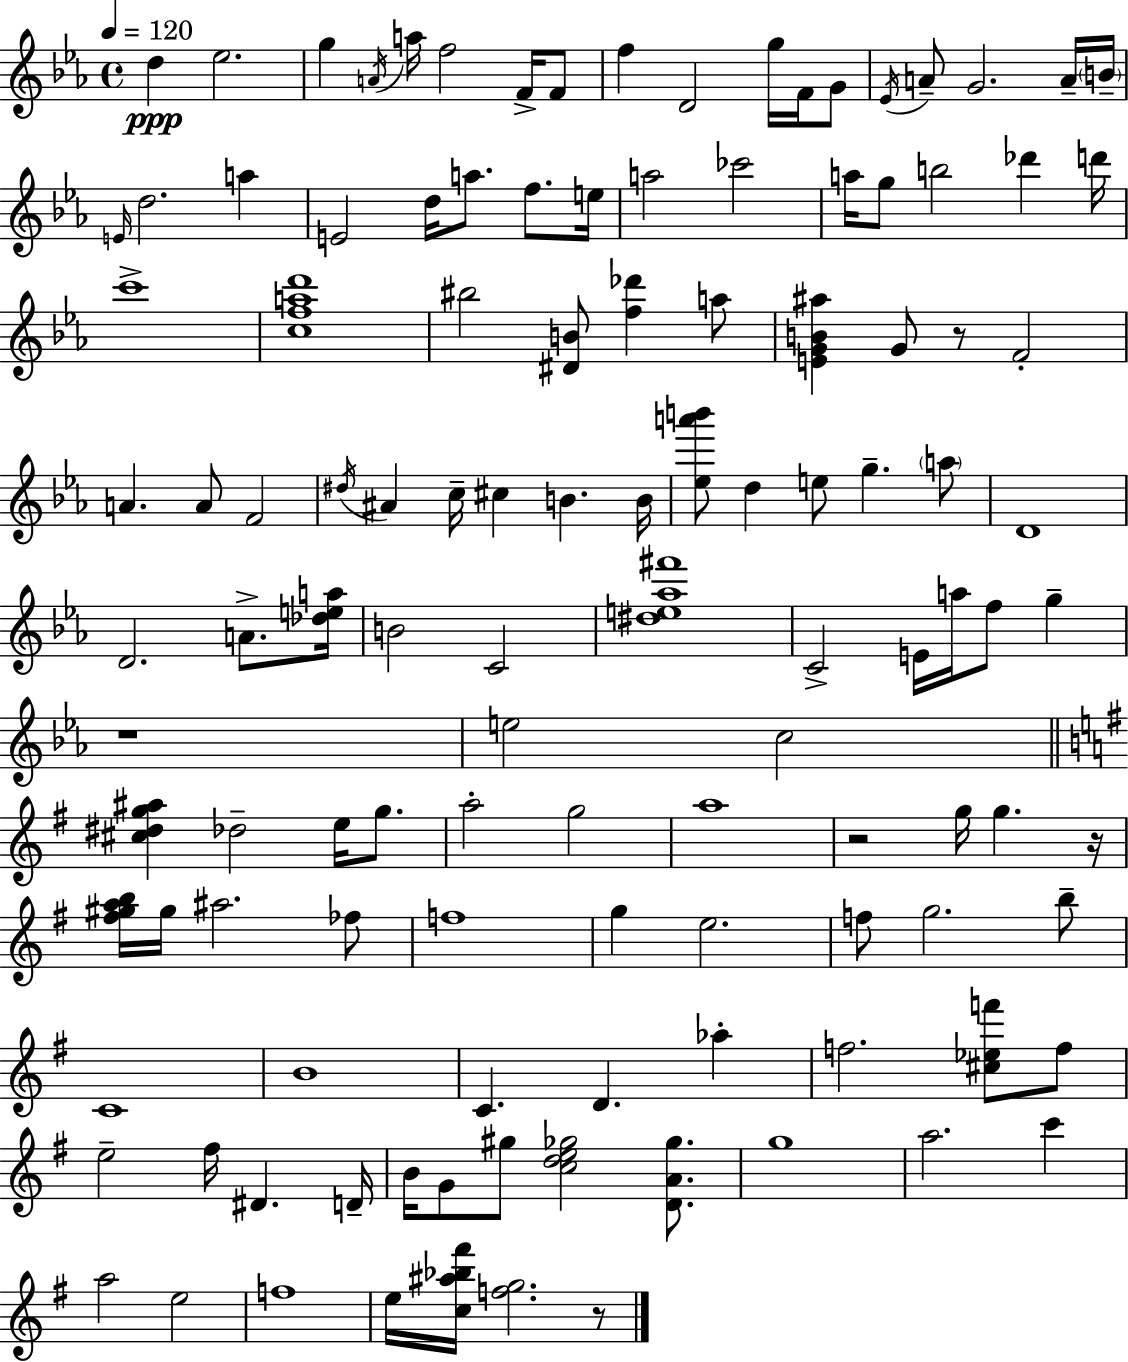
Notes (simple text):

D5/q Eb5/h. G5/q {A4/s} A5/s F5/h F4/s F4/e F5/q D4/h G5/s F4/s G4/e {Eb4/s} A4/e G4/h. A4/s B4/s {E4/s} D5/h. A5/q E4/h D5/s A5/e. F5/e. E5/s A5/h Cb6/h A5/s G5/e B5/h Db6/q D6/s C6/w [C5,F5,A5,D6]/w B#5/h [D#4,B4]/e [F5,Db6]/q A5/e [E4,G4,B4,A#5]/q G4/e R/e F4/h A4/q. A4/e F4/h {D#5/s} A#4/q C5/s C#5/q B4/q. B4/s [Eb5,A6,B6]/e D5/q E5/e G5/q. A5/e D4/w D4/h. A4/e. [Db5,E5,A5]/s B4/h C4/h [D#5,E5,Ab5,F#6]/w C4/h E4/s A5/s F5/e G5/q R/w E5/h C5/h [C#5,D#5,G5,A#5]/q Db5/h E5/s G5/e. A5/h G5/h A5/w R/h G5/s G5/q. R/s [F#5,G#5,A5,B5]/s G#5/s A#5/h. Fb5/e F5/w G5/q E5/h. F5/e G5/h. B5/e C4/w B4/w C4/q. D4/q. Ab5/q F5/h. [C#5,Eb5,F6]/e F5/e E5/h F#5/s D#4/q. D4/s B4/s G4/e G#5/e [C5,D5,E5,Gb5]/h [D4,A4,Gb5]/e. G5/w A5/h. C6/q A5/h E5/h F5/w E5/s [C5,A#5,Bb5,F#6]/s [F5,G5]/h. R/e